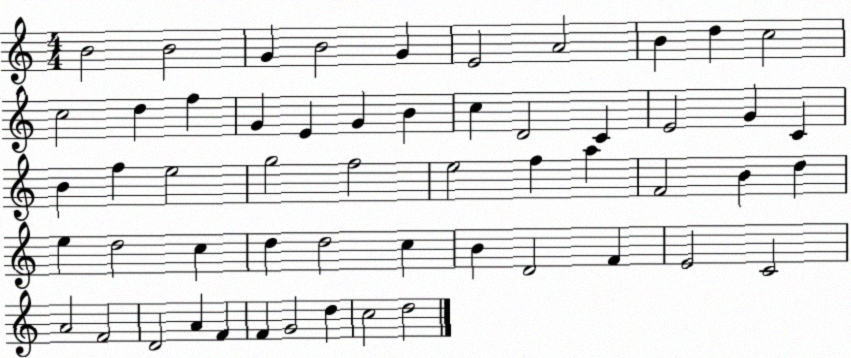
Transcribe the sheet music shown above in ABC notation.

X:1
T:
M:4/4
L:1/8
K:C
B4 B4 | G2 B4 G2 | E4 A4 | B2 d2 c4 |
c4 d2 f2 | G2 E2 G2 B2 | c2 D4 C2 | E4 G2 C2 |
B2 f2 e4 | g4 f4 | e4 f2 a2 | F4 B2 d2 |
e2 d4 c2 | d2 d4 c2 | B2 D4 F2 | E4 C4 |
A4 F4 | D4 A2 F2 | F2 G4 d2 | c4 d4 |]